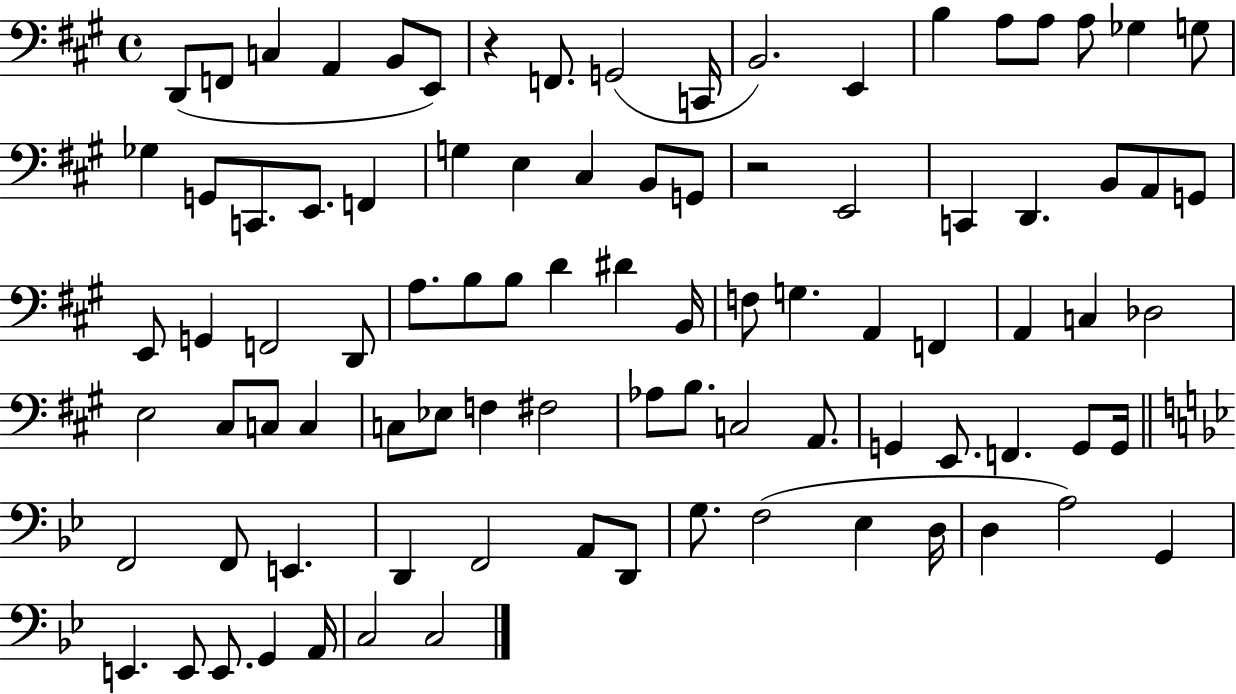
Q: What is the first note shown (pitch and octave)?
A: D2